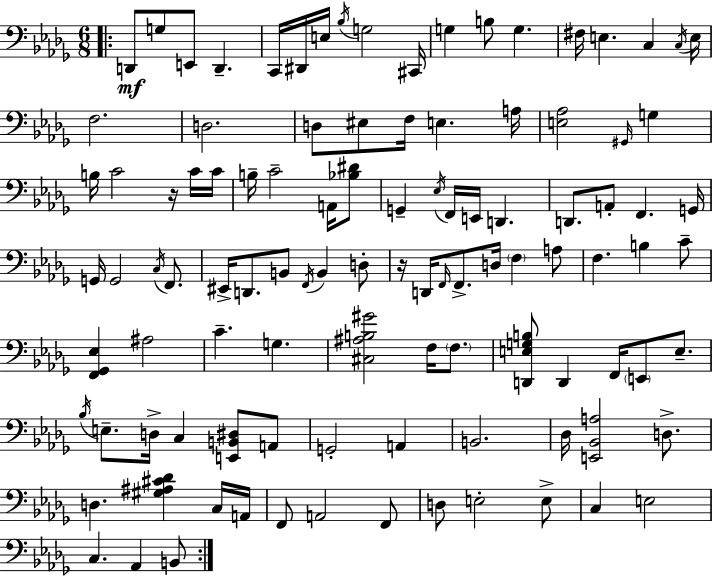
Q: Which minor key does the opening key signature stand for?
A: Bb minor